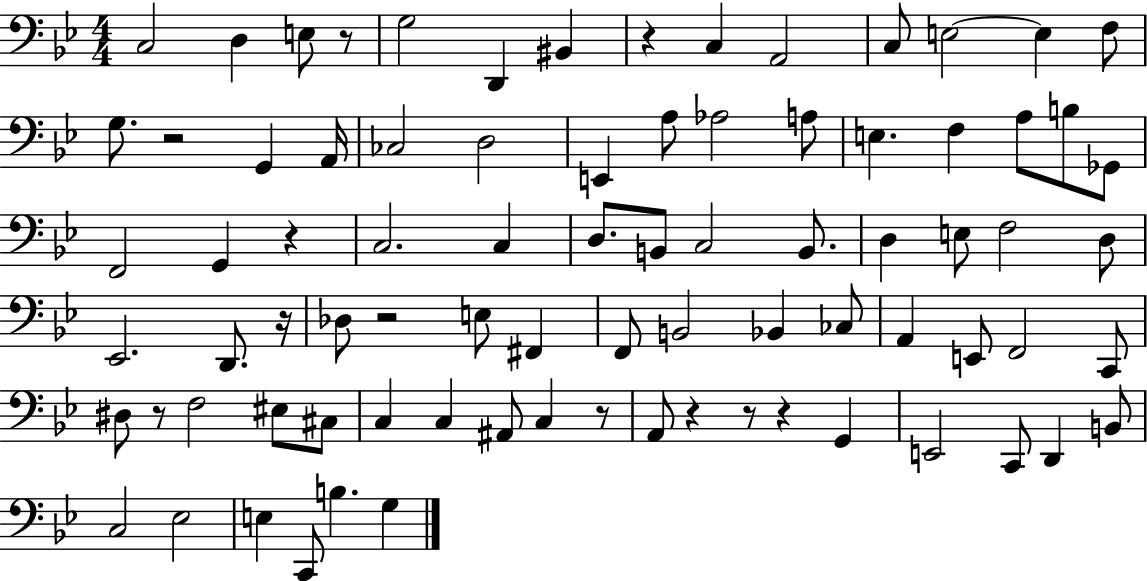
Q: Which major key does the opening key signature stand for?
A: Bb major